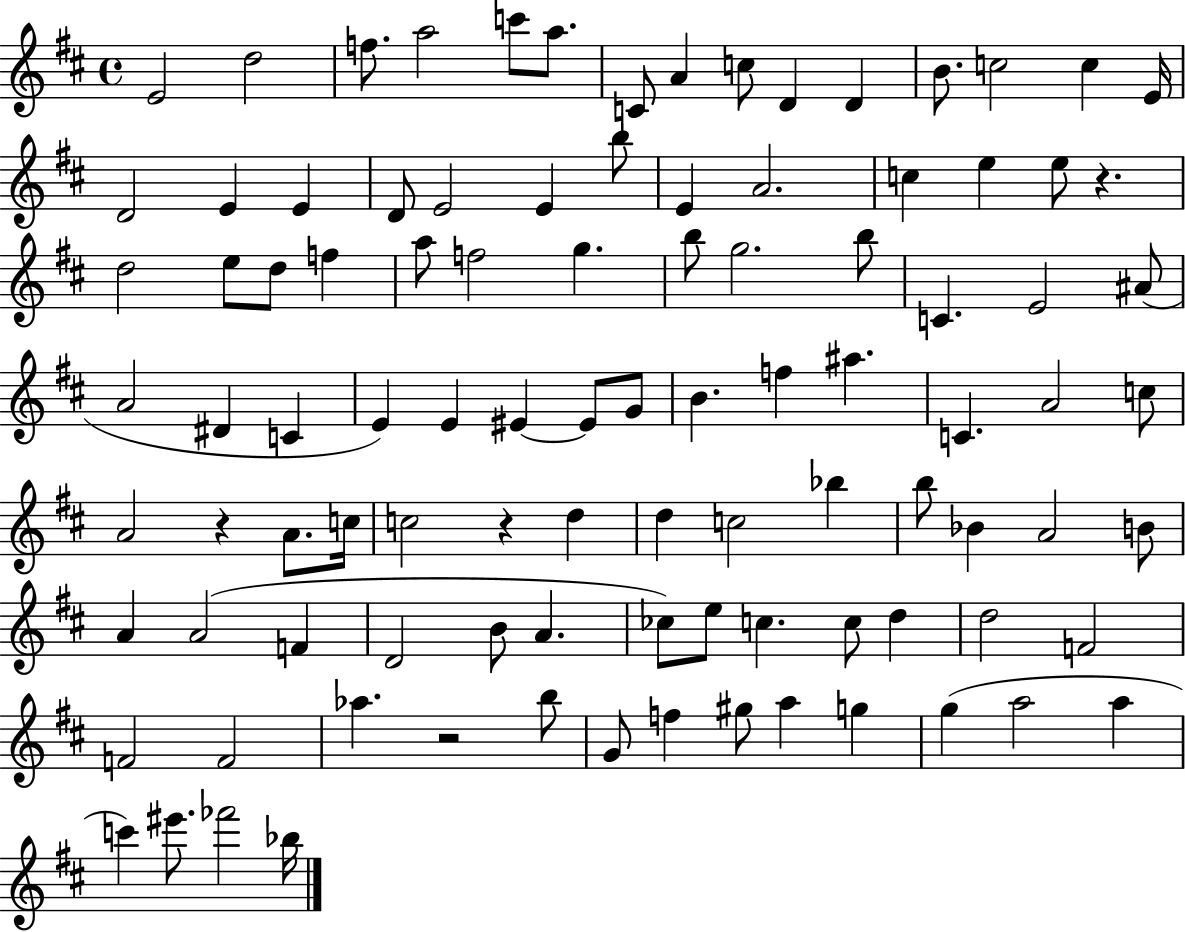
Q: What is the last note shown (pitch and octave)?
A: Bb5